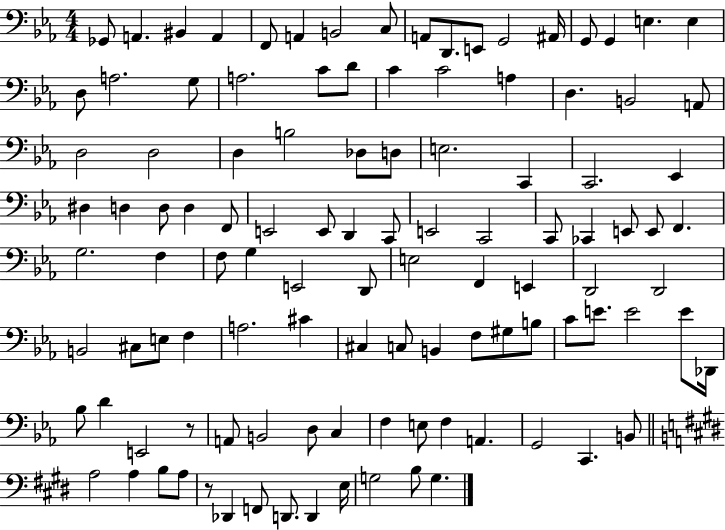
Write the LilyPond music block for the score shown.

{
  \clef bass
  \numericTimeSignature
  \time 4/4
  \key ees \major
  ges,8 a,4. bis,4 a,4 | f,8 a,4 b,2 c8 | a,8 d,8. e,8 g,2 ais,16 | g,8 g,4 e4. e4 | \break d8 a2. g8 | a2. c'8 d'8 | c'4 c'2 a4 | d4. b,2 a,8 | \break d2 d2 | d4 b2 des8 d8 | e2. c,4 | c,2. ees,4 | \break dis4 d4 d8 d4 f,8 | e,2 e,8 d,4 c,8 | e,2 c,2 | c,8 ces,4 e,8 e,8 f,4. | \break g2. f4 | f8 g4 e,2 d,8 | e2 f,4 e,4 | d,2 d,2 | \break b,2 cis8 e8 f4 | a2. cis'4 | cis4 c8 b,4 f8 gis8 b8 | c'8 e'8. e'2 e'8 des,16 | \break bes8 d'4 e,2 r8 | a,8 b,2 d8 c4 | f4 e8 f4 a,4. | g,2 c,4. b,8 | \break \bar "||" \break \key e \major a2 a4 b8 a8 | r8 des,4 f,8 d,8. d,4 e16 | g2 b8 g4. | \bar "|."
}